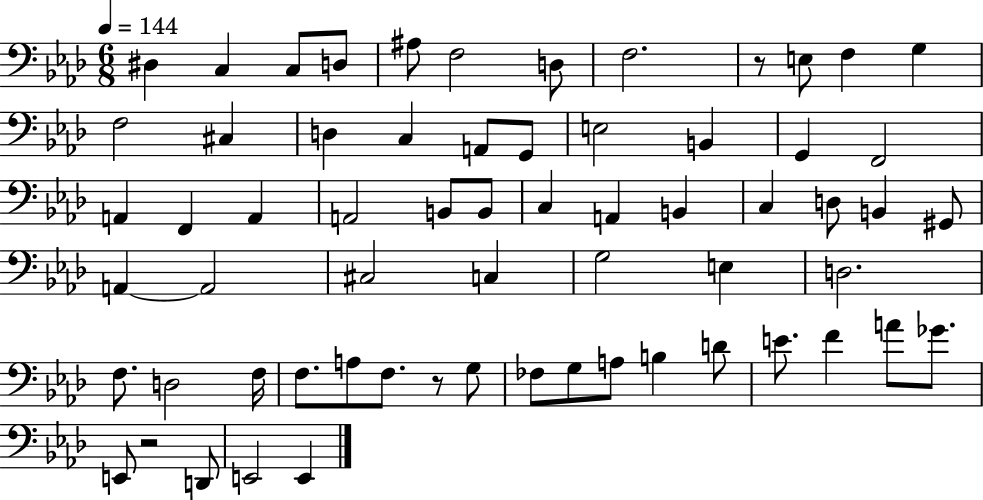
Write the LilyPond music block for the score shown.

{
  \clef bass
  \numericTimeSignature
  \time 6/8
  \key aes \major
  \tempo 4 = 144
  dis4 c4 c8 d8 | ais8 f2 d8 | f2. | r8 e8 f4 g4 | \break f2 cis4 | d4 c4 a,8 g,8 | e2 b,4 | g,4 f,2 | \break a,4 f,4 a,4 | a,2 b,8 b,8 | c4 a,4 b,4 | c4 d8 b,4 gis,8 | \break a,4~ a,2 | cis2 c4 | g2 e4 | d2. | \break f8. d2 f16 | f8. a8 f8. r8 g8 | fes8 g8 a8 b4 d'8 | e'8. f'4 a'8 ges'8. | \break e,8 r2 d,8 | e,2 e,4 | \bar "|."
}